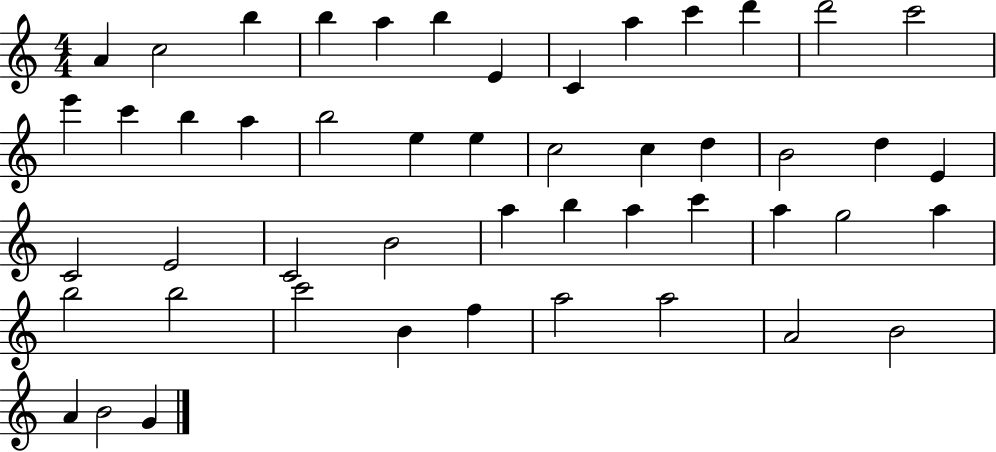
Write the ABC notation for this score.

X:1
T:
M:4/4
L:1/8
K:C
A2 c4 b2 | b2 a2 b2 E2 | C2 a2 c'2 d'2 | d'4 c'4 |
e'2 c'2 b2 a2 | b4 e2 e2 | c4 c2 d2 | B4 d2 E2 |
C4 E4 | C4 B4 | a2 b2 a2 c'2 | a2 g4 a2 |
b4 b4 | c'4 B2 f2 | a4 a4 | A4 B4 |
A2 B4 G2 |]